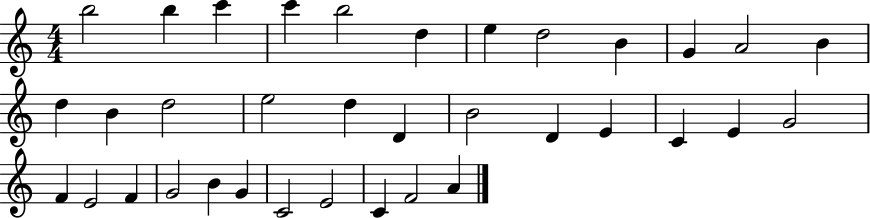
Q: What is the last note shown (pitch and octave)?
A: A4